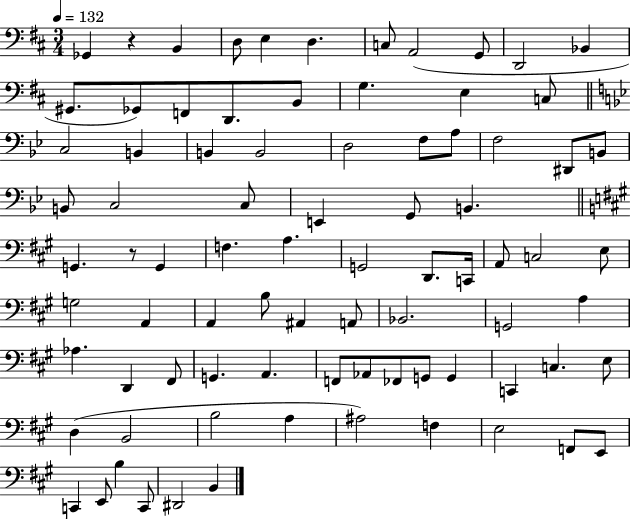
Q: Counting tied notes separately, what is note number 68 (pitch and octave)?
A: B2